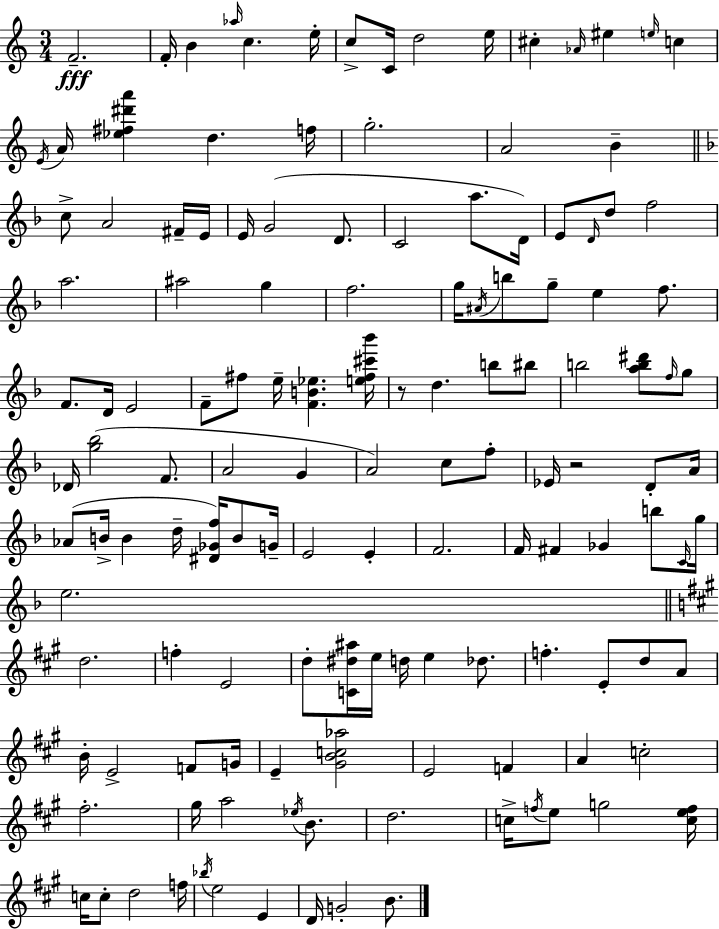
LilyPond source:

{
  \clef treble
  \numericTimeSignature
  \time 3/4
  \key a \minor
  f'2.--\fff | f'16-. b'4 \grace { aes''16 } c''4. e''16-. | c''8-> c'16 d''2 e''16 | cis''4-. \grace { aes'16 } eis''4 \grace { e''16 } c''4 | \break \acciaccatura { e'16 } a'16 <ees'' fis'' dis''' a'''>4 d''4. f''16 | g''2.-. | a'2 b'4-- | \bar "||" \break \key d \minor c''8-> a'2 fis'16-- e'16 | e'16 g'2( d'8. | c'2 a''8. d'16) | e'8 \grace { d'16 } d''8 f''2 | \break a''2. | ais''2 g''4 | f''2. | g''16 \acciaccatura { ais'16 } b''8 g''8-- e''4 f''8. | \break f'8. d'16 e'2 | f'8-- fis''8 e''16-- <f' b' ees''>4. <e'' fis'' cis''' bes'''>16 | r8 d''4. b''8 bis''8 | b''2 <a'' b'' dis'''>8 \grace { f''16 } g''8 | \break des'16 <g'' bes''>2( f'8. | a'2 g'4 | a'2) c''8 f''8-. | ees'16 r2 d'8-. a'16 | \break aes'8( b'16-> b'4 d''16-- <dis' ges' f''>16) b'8 g'16-- | e'2 e'4-. | f'2. | f'16 fis'4 ges'4 b''8 \grace { c'16 } g''16 | \break e''2. | \bar "||" \break \key a \major d''2. | f''4-. e'2 | d''8-. <c' dis'' ais''>16 e''16 d''16 e''4 des''8. | f''4.-. e'8-. d''8 a'8 | \break b'16-. e'2-> f'8 g'16 | e'4-- <gis' b' c'' aes''>2 | e'2 f'4 | a'4 c''2-. | \break fis''2.-. | gis''16 a''2 \acciaccatura { ees''16 } b'8. | d''2. | c''16-> \acciaccatura { f''16 } e''8 g''2 <c'' e'' f''>16 | \break c''16 c''8-. d''2 f''16 | \acciaccatura { bes''16 } e''2 e'4 | d'16 g'2-. b'8. | \bar "|."
}